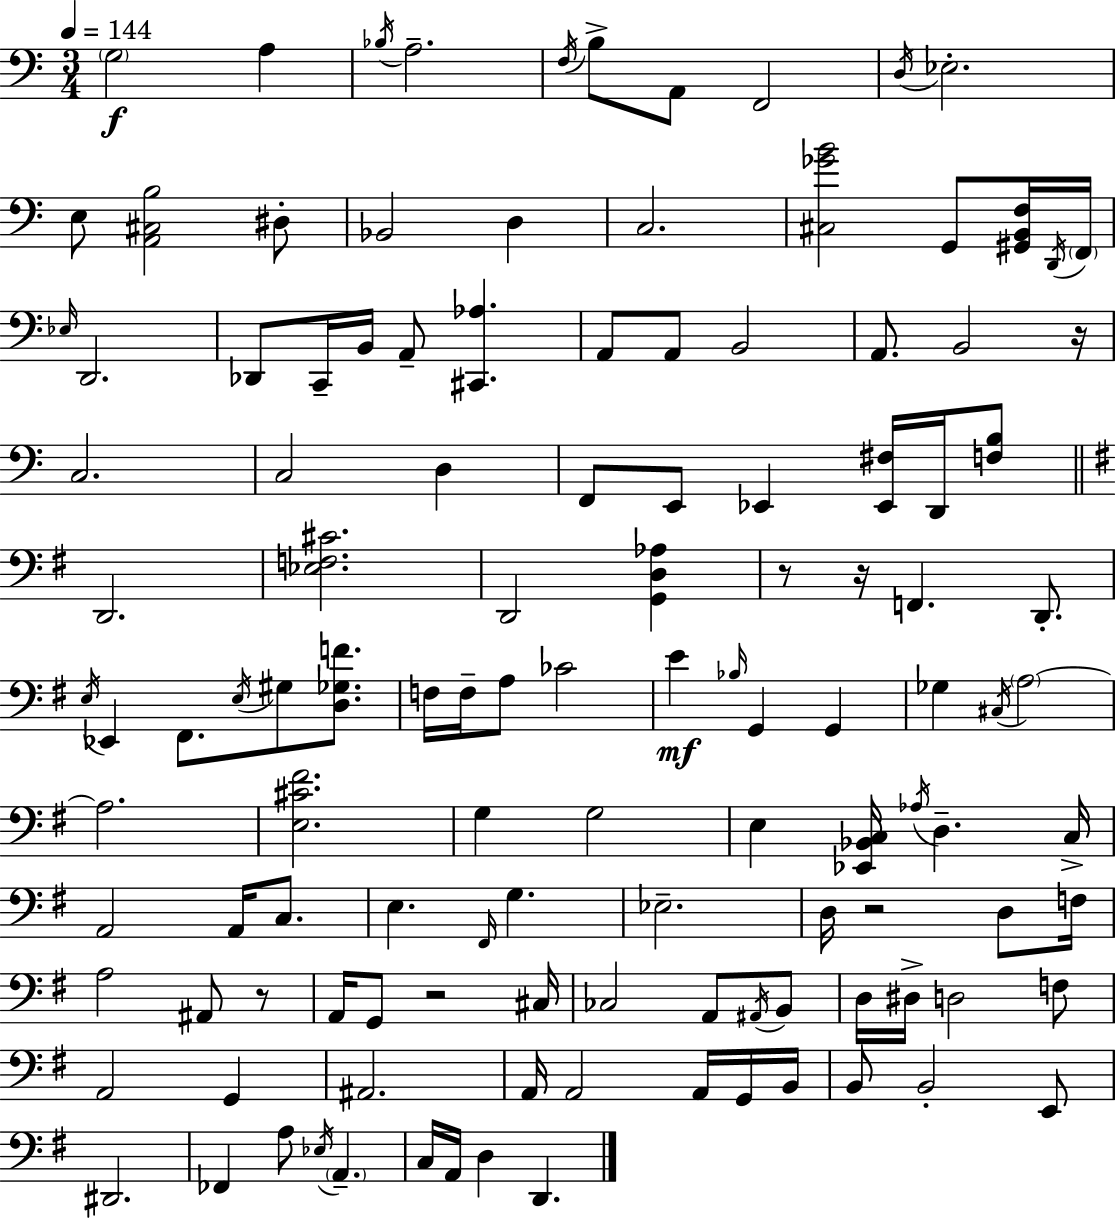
X:1
T:
M:3/4
L:1/8
Q:1/4=144
K:Am clef=bass
!f!G,4 A,2 | {/_B,/2} !tenuto!A,6 | {/F,/2} !accent!B, A,, F,,4 | {/D,/2} ._E,6 |
E, [A,,^C,B,]4 .^D, | _B,,4 D,2 | C,6 | [^C,_GB]4 =G,, [^G,,B,,F,]/2 {/D,,/2} F,,/2 |
{_E,/2} D,,6 | _D,, !tenuto!C,,/2 B,,/2 !tenuto!A,, [^C,,_A,]3 | A,, A,, B,,4 | A,,3/2 B,,4 z/2 |
C,6 | C,4 D,2 | F,, E,, _E,,2 [_E,,^F,]/2 D,,/2 [=F,B,] ||
K:G clef=bass
D,,6 | [_E,=F,^C]6 | D,,4 [G,,D,_A,]2 | z z/2 =F,,3 .D,,3/2 |
{/E,/2} _E,,2 F,,3/2 {/=E,/2} ^G, [D,_G,=F]3/2 | =F,/2 !tenuto!=F,/2 A, _C4 | !mf!E2 {_B,/2} G,,2 G,,2 | _G,2 {/^C,/2} A,4- |
A,6 | [E,^CF]6 | G,2 G,4 | E,2 [_E,,_B,,C,]/2 {/_A,/2} !tenuto!D,3 !accent!C,/2 |
A,,4 A,,/2 C,3/2 | E,3 {F,,/2} G,3 | !tenuto!_E,6 | D,/2 z4 D, =F,/2 |
A,4 ^A,, z | A,,/2 G,, z4 ^C,/2 | _C,4 A,, {/^A,,/2} B,, | D,/2 !accent!^D,/2 =D,4 =F, |
A,,4 G,,2 | ^A,,6 | A,,/2 A,,4 A,,/2 G,,/2 B,,/2 | B,, .B,,4 E,, |
^D,,6 | _F,,2 A, {/_E,/2} !tenuto!A,,3 | C,/2 A,,/2 D,2 D,,3 |]